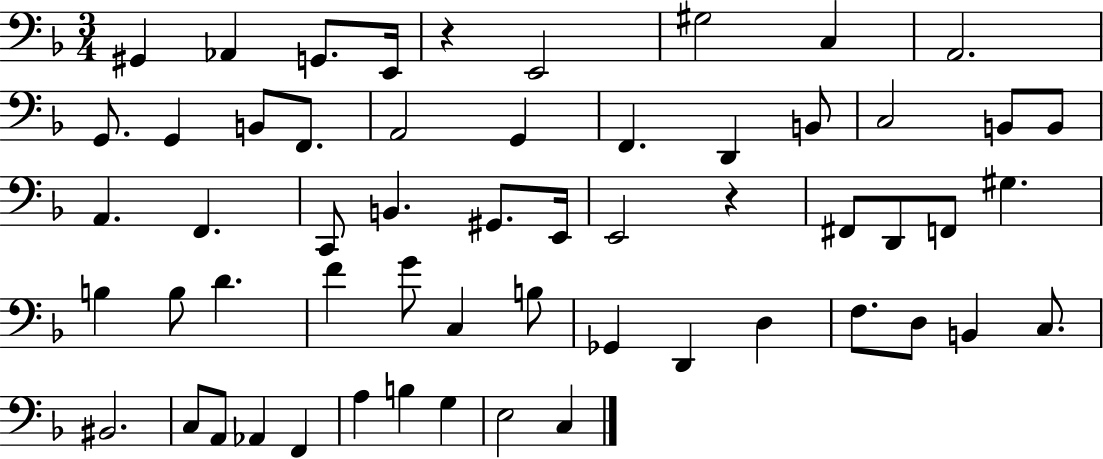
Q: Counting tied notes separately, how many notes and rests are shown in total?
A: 57